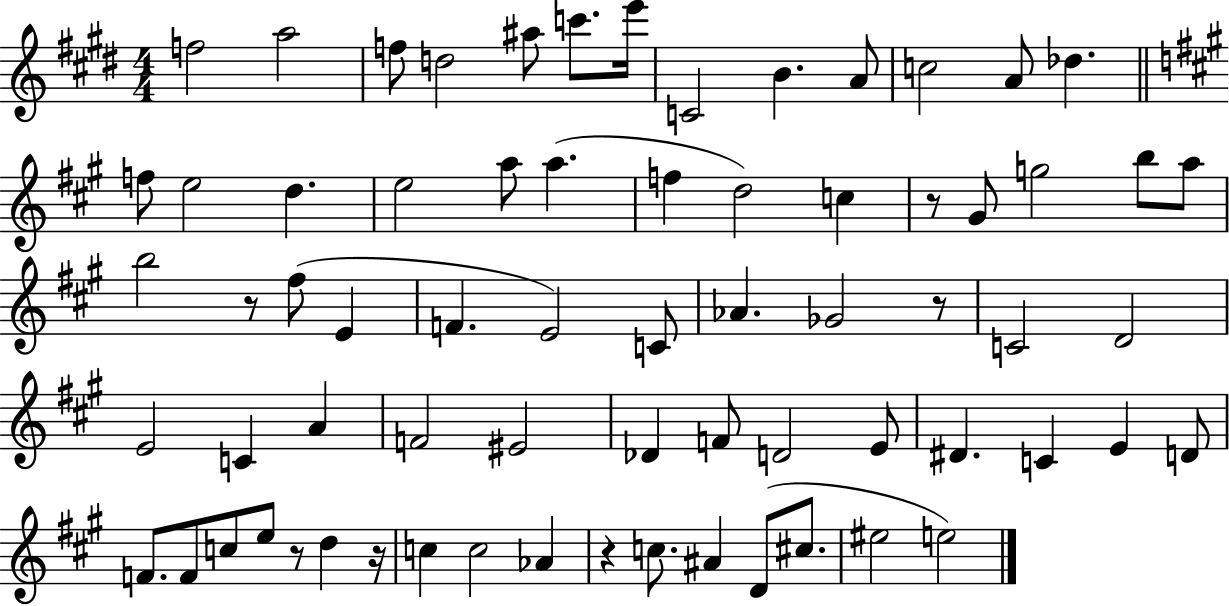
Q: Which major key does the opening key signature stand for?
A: E major